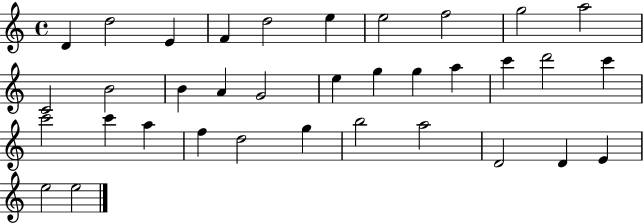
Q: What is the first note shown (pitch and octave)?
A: D4